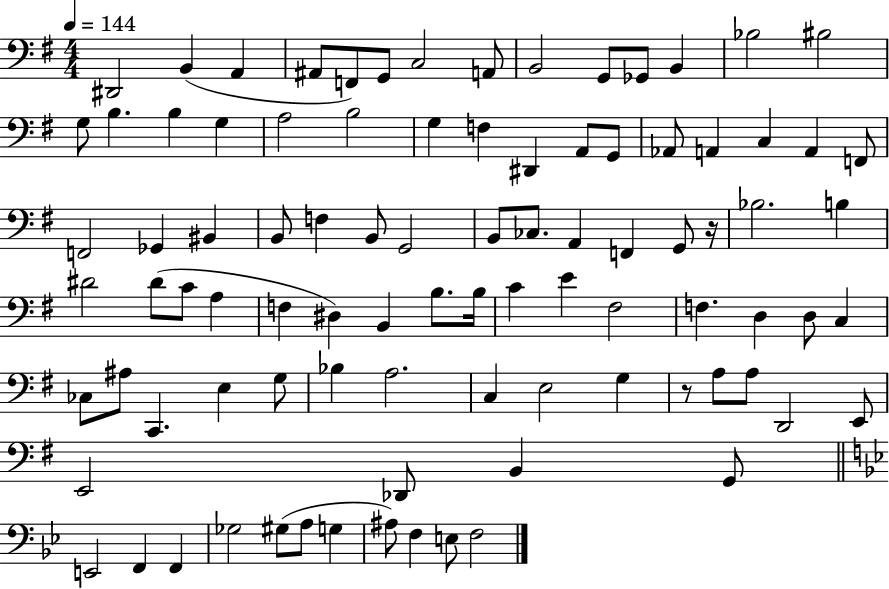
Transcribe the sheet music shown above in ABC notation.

X:1
T:
M:4/4
L:1/8
Q:1/4=144
K:G clef=bass
^D,,4 (B,,2 A,,2 | ^A,, =F,,) G,, C,4 =A,, | B,,4 G,, _G,, B,,2 | _B,4 ^B,4 |
G, B,3 B,2 G,2 | A,4 B,4 | G,2 =F,2 ^D,,2 A,, G,, | _A,, =A,,2 C,2 =A,,2 =F,, |
=F,,4 _G,,2 ^B,,2 | B,, =F,2 B,, G,,4 | B,, _C,3/2 A,,2 =F,,2 G,, z/2 | _B,6 =B,2 |
^D4 (^D C A,2 | =F,2 ^D,2) B,,2 B,3/2 B,/2 | C2 E2 F,4 | =F,3 D,2 D, C,2 |
_C, ^A, =C,,3 E,2 G, | _B,2 A,6 | C,2 E,4 G,2 | z A, A, D,,4 E,, |
E,,4 _D,, B,,2 G,, ||
K:Bb clef=bass
=E,,4 F,,2 F,,2 | _G,4 (^G, A, =G,2 | ^A,) F,2 =E, F,4 |]